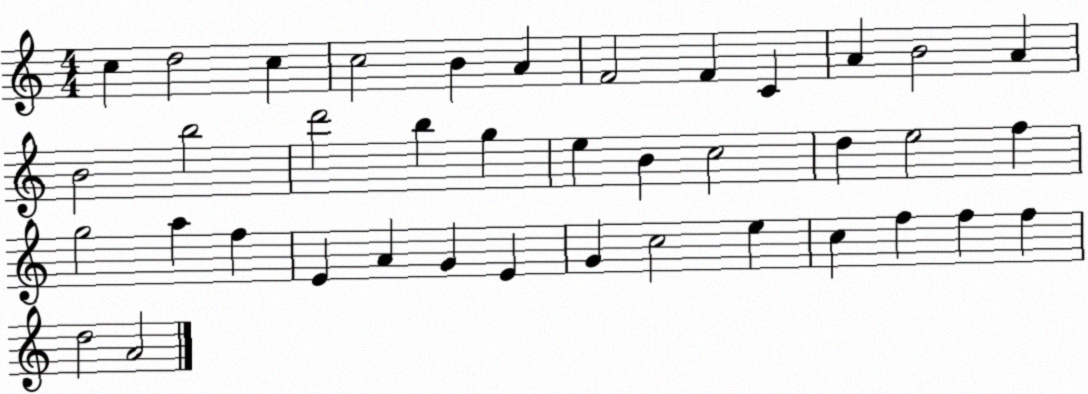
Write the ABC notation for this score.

X:1
T:
M:4/4
L:1/8
K:C
c2 d4 c2 | c4 B2 A2 | F4 F2 C2 | A2 B4 A2 |
B4 b4 | d'4 b2 g2 | e2 B2 c4 | d2 e4 f2 |
g4 a2 f2 | E2 A2 G2 E2 | G2 c4 e2 | c2 f2 f2 f2 |
d4 A4 |]